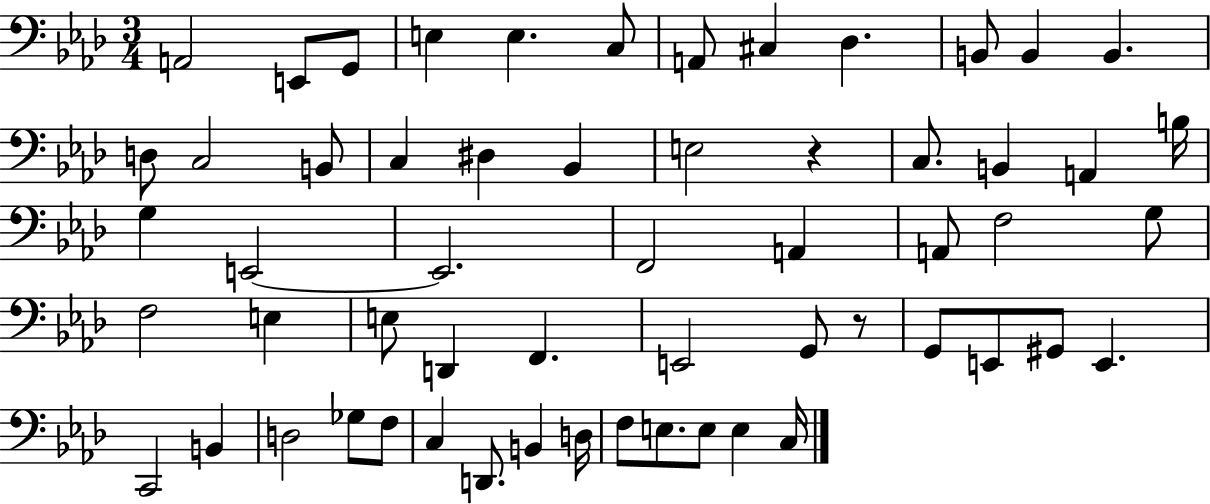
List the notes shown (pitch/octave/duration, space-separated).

A2/h E2/e G2/e E3/q E3/q. C3/e A2/e C#3/q Db3/q. B2/e B2/q B2/q. D3/e C3/h B2/e C3/q D#3/q Bb2/q E3/h R/q C3/e. B2/q A2/q B3/s G3/q E2/h E2/h. F2/h A2/q A2/e F3/h G3/e F3/h E3/q E3/e D2/q F2/q. E2/h G2/e R/e G2/e E2/e G#2/e E2/q. C2/h B2/q D3/h Gb3/e F3/e C3/q D2/e. B2/q D3/s F3/e E3/e. E3/e E3/q C3/s